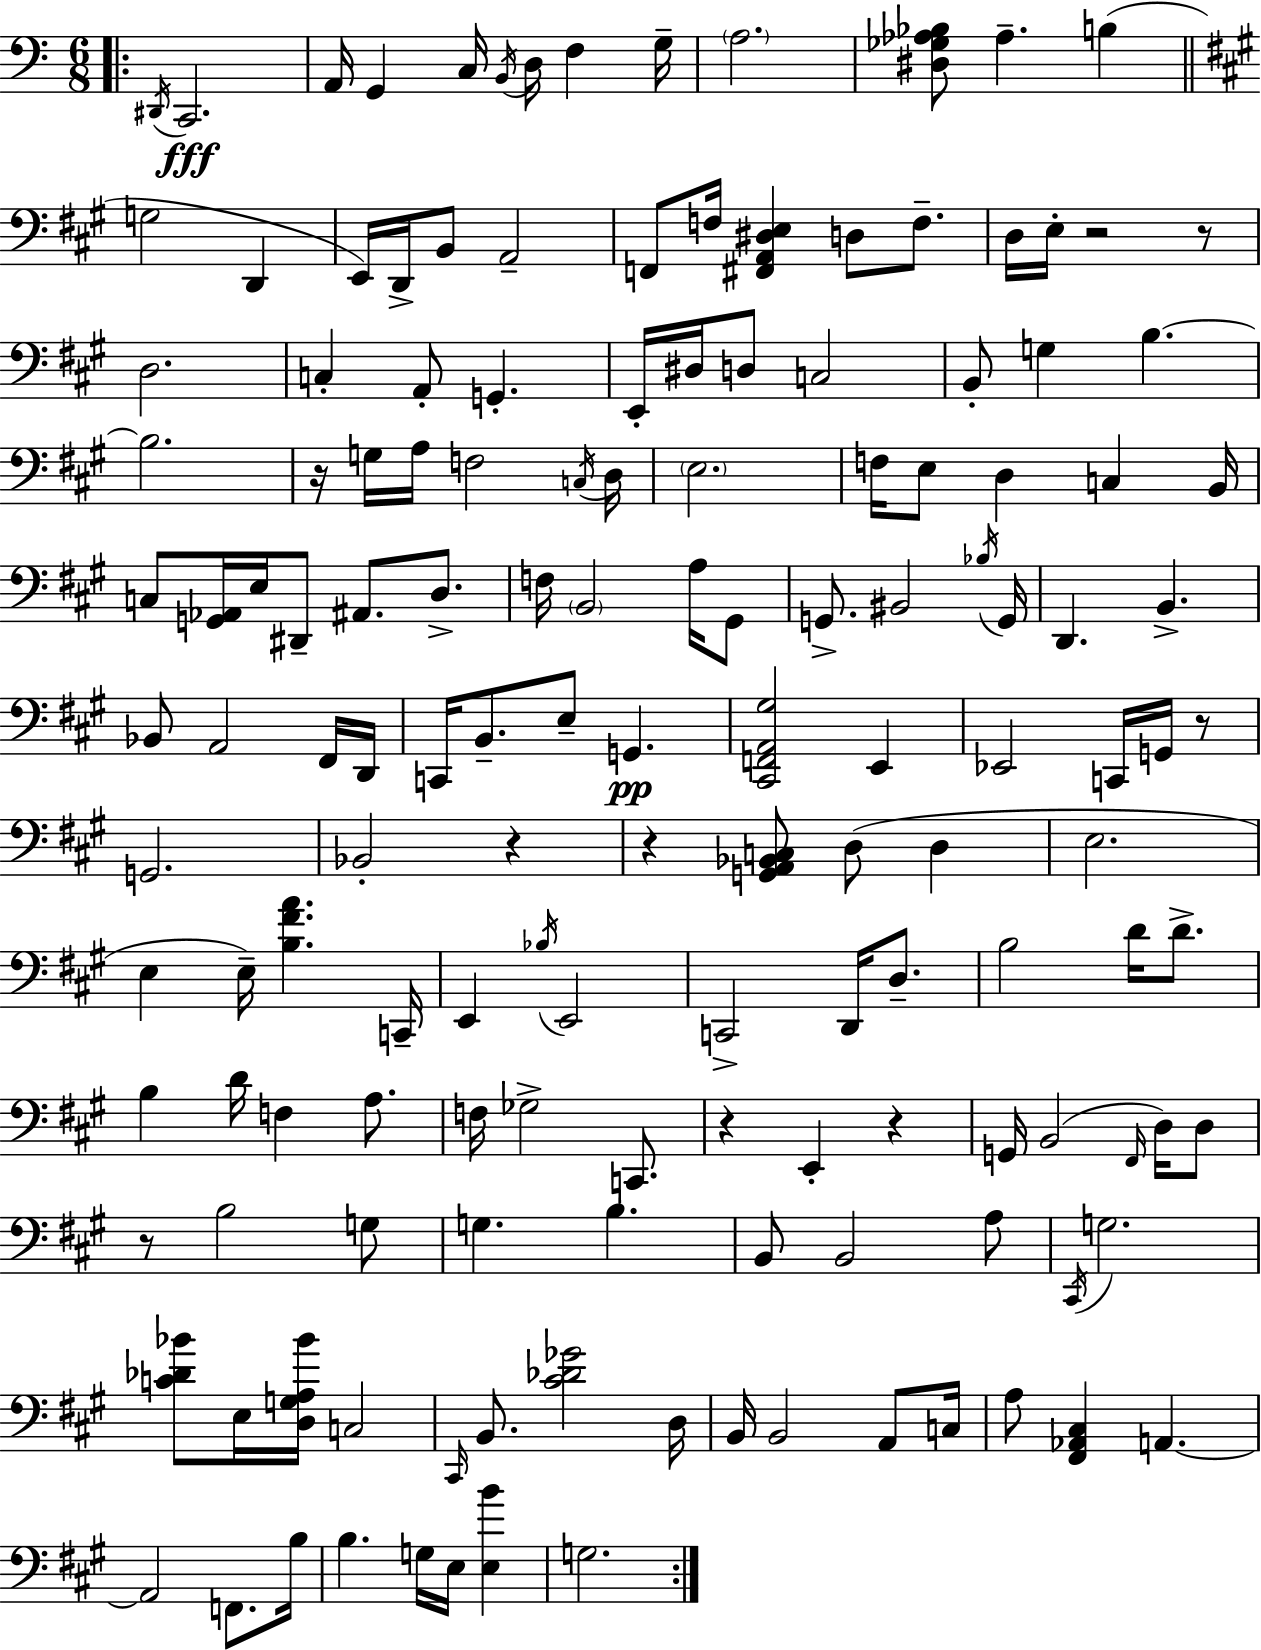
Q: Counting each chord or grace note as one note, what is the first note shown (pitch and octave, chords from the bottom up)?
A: D#2